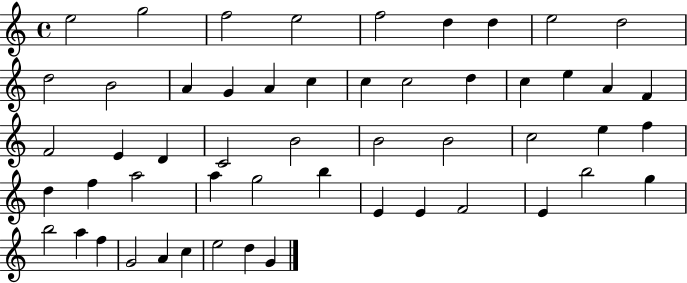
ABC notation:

X:1
T:
M:C
L:1/8
K:C
e4 g4 | f4 e4 | f4 d2 d2 | e4 d4 |
d4 B4 | A2 G2 A2 c2 | c2 c4 d2 | c2 e2 A2 F2 |
F4 E2 D2 | C4 B4 | B4 B4 | c4 e2 f2 |
d2 f2 a4 | a2 g4 b2 | E2 E2 F4 | E2 b4 g2 |
b4 a2 f2 | G4 A2 c2 | e4 d2 G2 |]